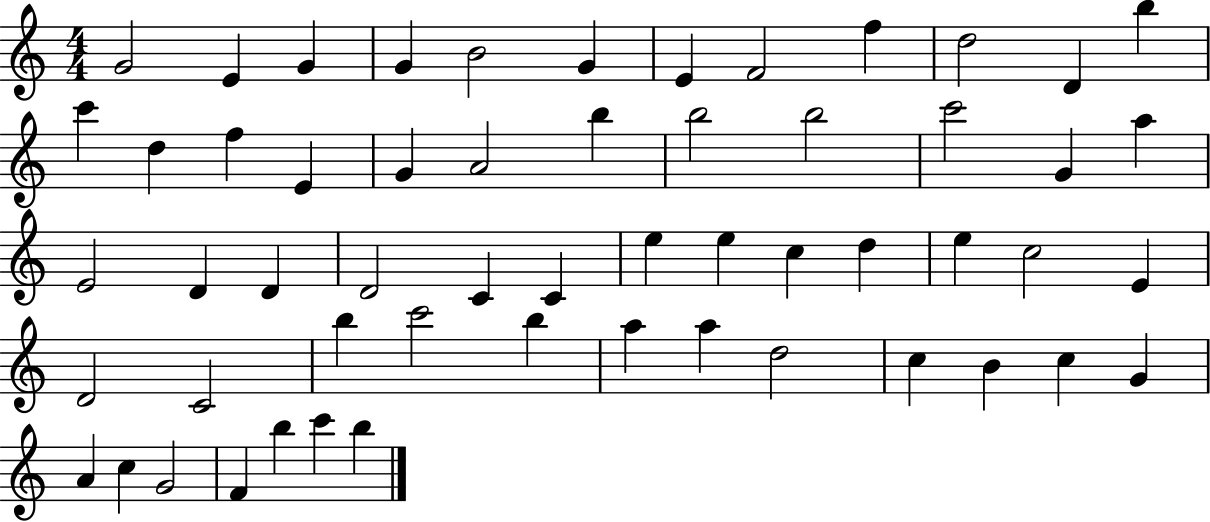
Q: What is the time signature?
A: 4/4